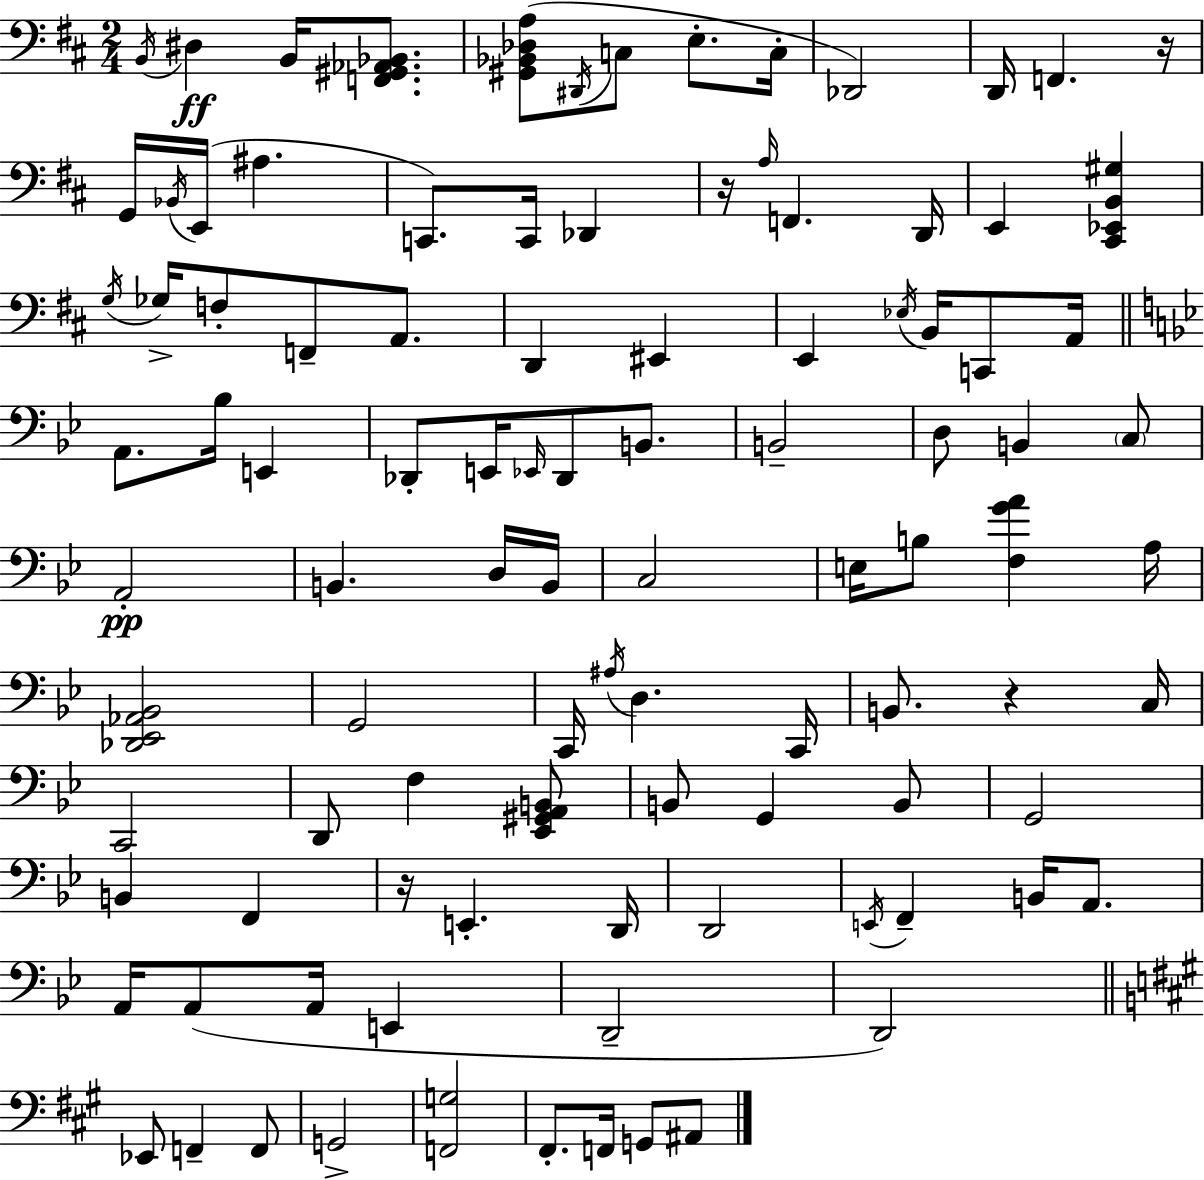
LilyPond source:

{
  \clef bass
  \numericTimeSignature
  \time 2/4
  \key d \major
  \acciaccatura { b,16 }\ff dis4 b,16 <f, gis, aes, bes,>8. | <gis, bes, des a>8( \acciaccatura { dis,16 } c8 e8.-. c16-. | des,2) | d,16 f,4. r16 | \break g,16 \acciaccatura { bes,16 }( e,16 ais4. | c,8.) c,16 des,4 | r16 \grace { a16 } f,4. d,16 | e,4 <cis, ees, b, gis>4 | \break \acciaccatura { g16 } ges16-> f8-. f,8-- a,8. | d,4 eis,4 | e,4 \acciaccatura { ees16 } b,16 c,8 a,16 | \bar "||" \break \key bes \major a,8. bes16 e,4 | des,8-. e,16 \grace { ees,16 } des,8 b,8. | b,2-- | d8 b,4 \parenthesize c8 | \break a,2-.\pp | b,4. d16 b,16 | c2 | e16 b8 <f g' a'>4 a16 | \break <des, ees, aes, bes,>2 | g,2 | c,16 \acciaccatura { ais16 } d4. c,16 | b,8. r4 c16 | \break c,2 | d,8 f4 <ees, gis, a, b,>8 | b,8 g,4 b,8 | g,2 | \break b,4 f,4 | r16 e,4.-. d,16 | d,2 | \acciaccatura { e,16 } f,4-- b,16 a,8. | \break a,16 a,8( a,16 e,4 | d,2-- | d,2) | \bar "||" \break \key a \major ees,8 f,4-- f,8 | g,2-> | <f, g>2 | fis,8.-. f,16 g,8 ais,8 | \break \bar "|."
}